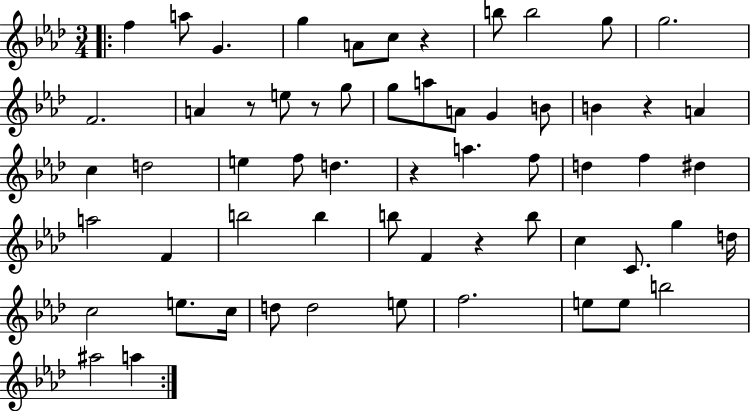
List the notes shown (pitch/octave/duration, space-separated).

F5/q A5/e G4/q. G5/q A4/e C5/e R/q B5/e B5/h G5/e G5/h. F4/h. A4/q R/e E5/e R/e G5/e G5/e A5/e A4/e G4/q B4/e B4/q R/q A4/q C5/q D5/h E5/q F5/e D5/q. R/q A5/q. F5/e D5/q F5/q D#5/q A5/h F4/q B5/h B5/q B5/e F4/q R/q B5/e C5/q C4/e. G5/q D5/s C5/h E5/e. C5/s D5/e D5/h E5/e F5/h. E5/e E5/e B5/h A#5/h A5/q